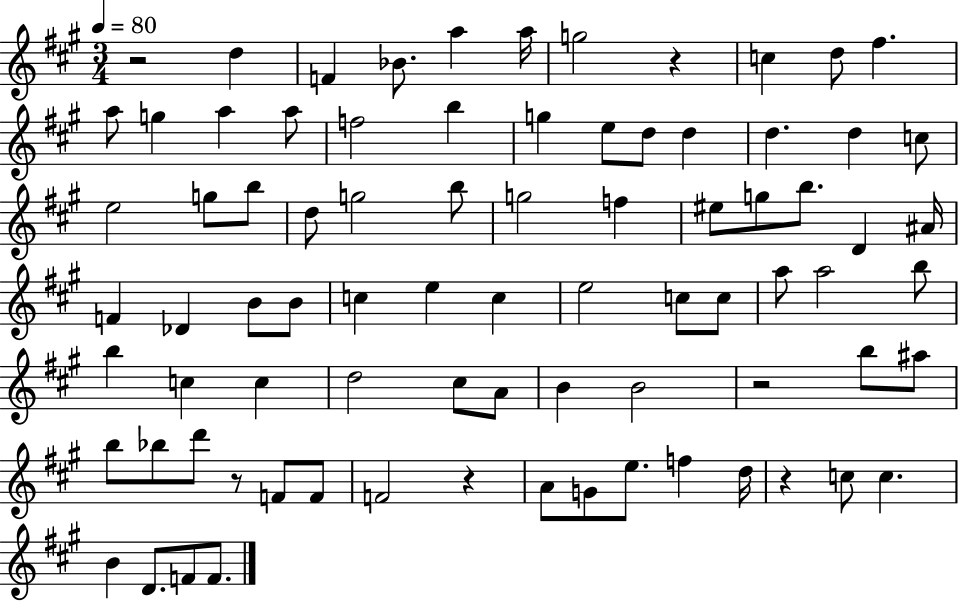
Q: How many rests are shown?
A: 6